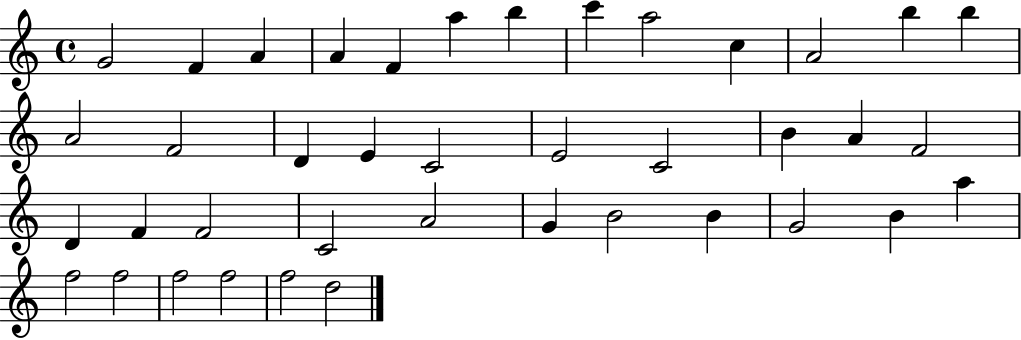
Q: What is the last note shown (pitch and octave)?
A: D5